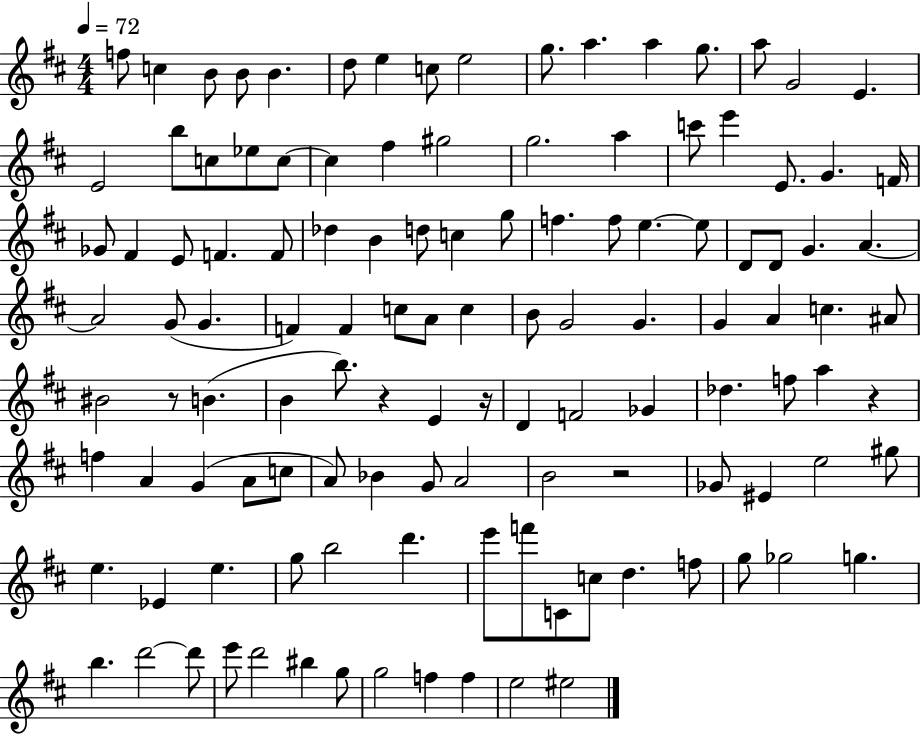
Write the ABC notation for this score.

X:1
T:
M:4/4
L:1/8
Q:1/4=72
K:D
=f =c2 B B B3 | d e2 =c e4 | g3/2 a3 a2 g3/2 | a G4 E3 |
E4 b =c _e =c- | =c2 f2 ^g4 | g6 a2 | =c' e'2 E3/2 G3 =F/2 |
_G F2 E =F3 =F | _d2 B2 =d =c2 g | =f3 =f e3- e | D D G3 A3- |
A4 (G G3 | =F2) =F2 =c A =c2 | B G4 G3 | G2 A2 =c3 ^A |
^B4 z (=B3 | B2 b3/2) z2 E2 z/2 | D2 =F4 _G2 | _d3 =f a2 z2 |
=f2 A2 (G2 A =c | A) _B2 G A4 | B4 z4 | _G ^E2 =e4 ^g |
e3 _E2 =e3 | g b4 d'3 | e' =f' =C =c d3 =f | g _g4 =g3 |
b3 d'4- d' | e' d'4 ^b2 g | g4 =f2 =f2 | e4 ^e4 |]